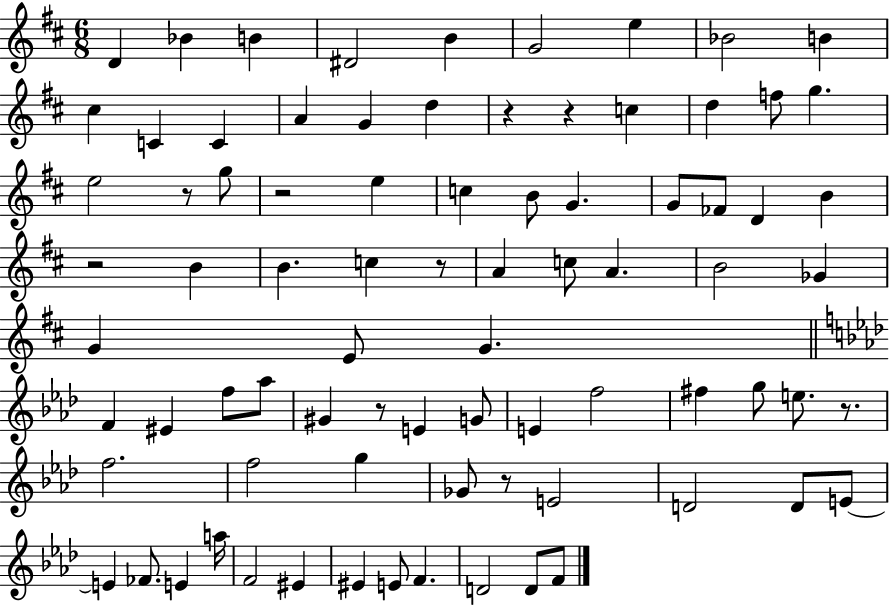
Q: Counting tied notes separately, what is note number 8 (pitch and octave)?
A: Bb4